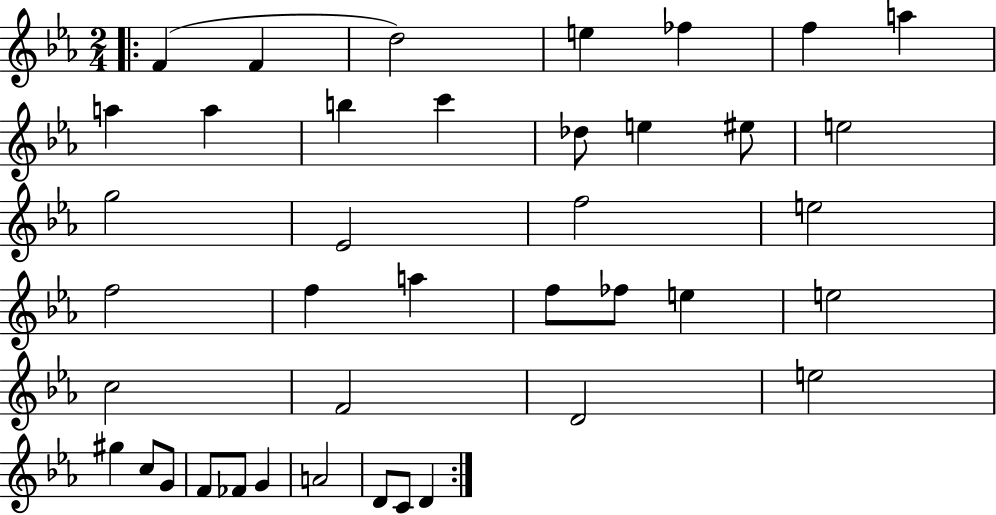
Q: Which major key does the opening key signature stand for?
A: Eb major